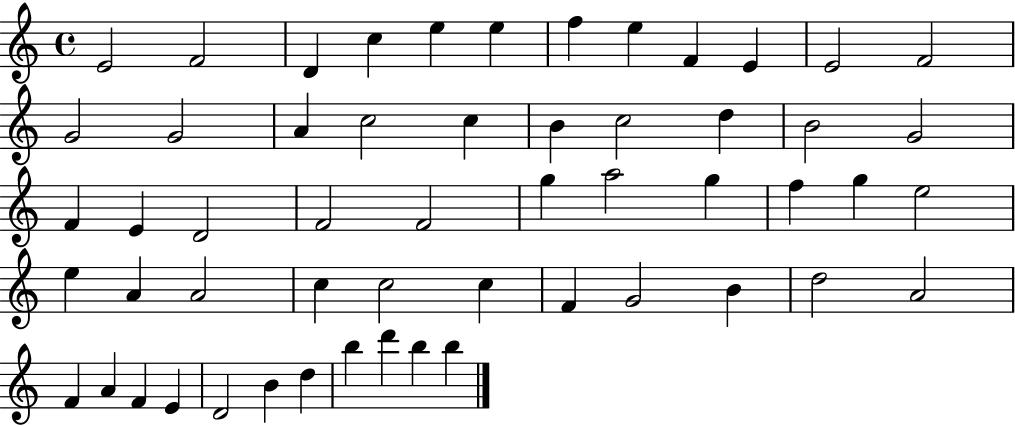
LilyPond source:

{
  \clef treble
  \time 4/4
  \defaultTimeSignature
  \key c \major
  e'2 f'2 | d'4 c''4 e''4 e''4 | f''4 e''4 f'4 e'4 | e'2 f'2 | \break g'2 g'2 | a'4 c''2 c''4 | b'4 c''2 d''4 | b'2 g'2 | \break f'4 e'4 d'2 | f'2 f'2 | g''4 a''2 g''4 | f''4 g''4 e''2 | \break e''4 a'4 a'2 | c''4 c''2 c''4 | f'4 g'2 b'4 | d''2 a'2 | \break f'4 a'4 f'4 e'4 | d'2 b'4 d''4 | b''4 d'''4 b''4 b''4 | \bar "|."
}